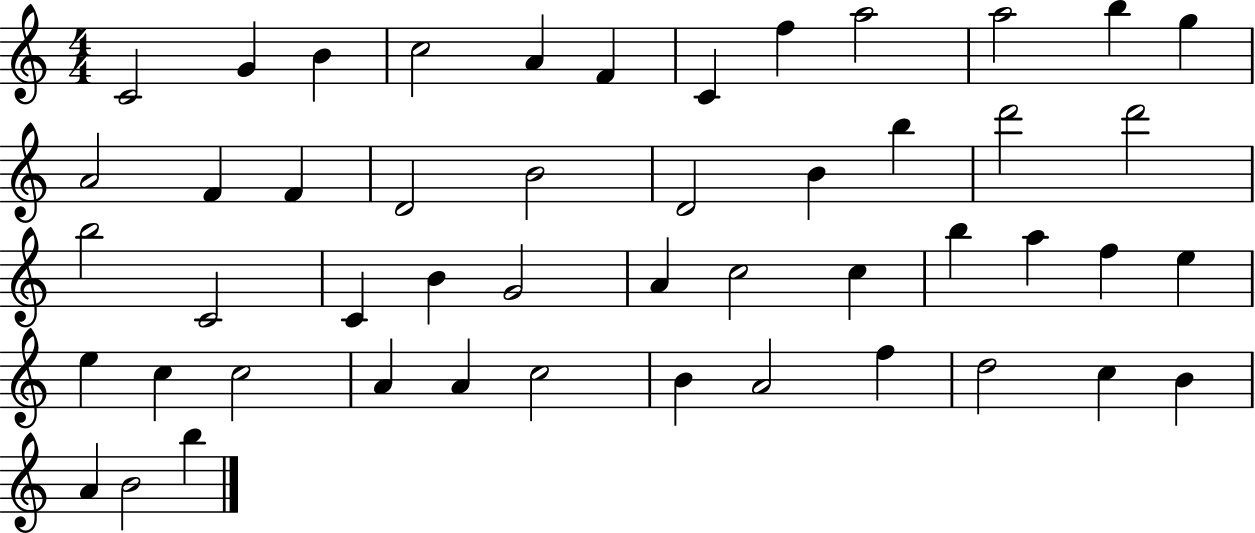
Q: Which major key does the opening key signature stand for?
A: C major